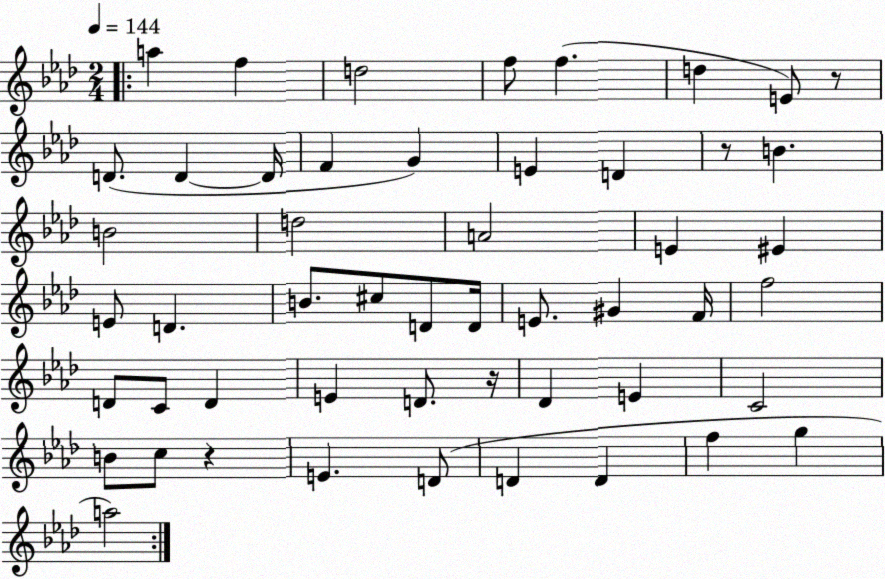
X:1
T:
M:2/4
L:1/8
Q:1/4=144
K:Ab
|: =a2 f2 | =d4 | f (f3 | =d2 =E) z |
(=D3/2 =D2- =D/2 | F2 G2) | =E2 =D2 | z =B3 |
=B4 | =d4 | =A4 | =E2 ^E2 |
=E =D3 | =B3/2 ^c =D =D/2 | =E3/2 ^G2 F/2 | f4 |
=D C =D2 | =E2 =D3/2 z/2 | D2 =E2 | C4 |
=B c z2 | =E3 (=D | =D2 =D2 | f2 g2 |
=a4) :|